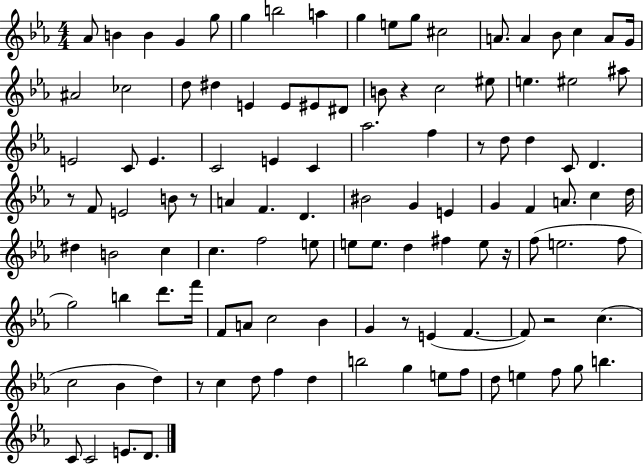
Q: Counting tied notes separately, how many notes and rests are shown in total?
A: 113